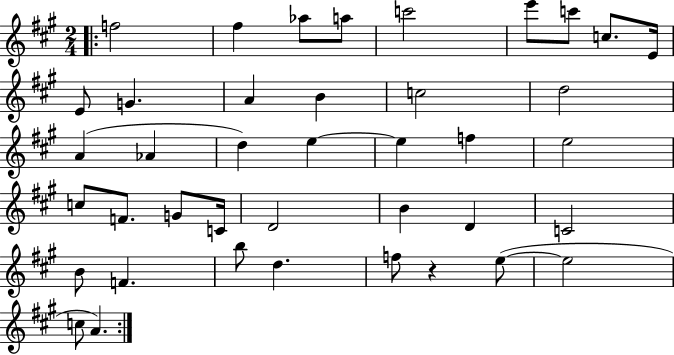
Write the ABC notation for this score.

X:1
T:
M:2/4
L:1/8
K:A
|: =f4 | f2 _a =a | =c'4 | e' =c' =c3/2 E/2 |
E =G3 | A2 B2 | =c4 | d4 |
(A2 _A2 | d2) e2- | e2 =f2 | e4 |
=c =F3/2 =G =C/2 | D4 | B2 D2 | =C4 |
B =F3 | b d3 | =f z2 (e- | e4 |
=c A3) :|